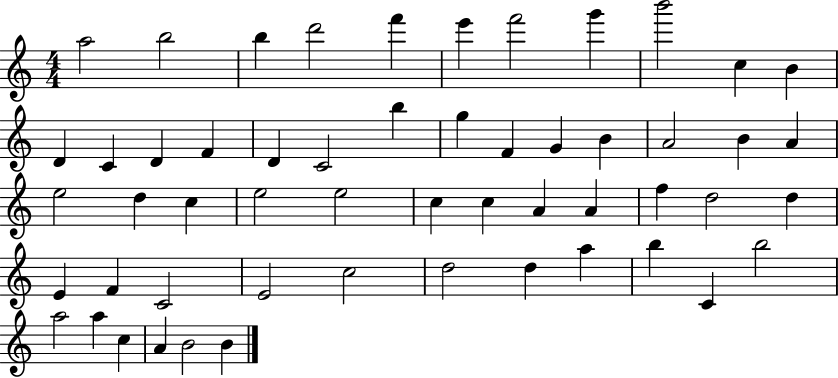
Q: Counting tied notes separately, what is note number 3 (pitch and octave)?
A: B5